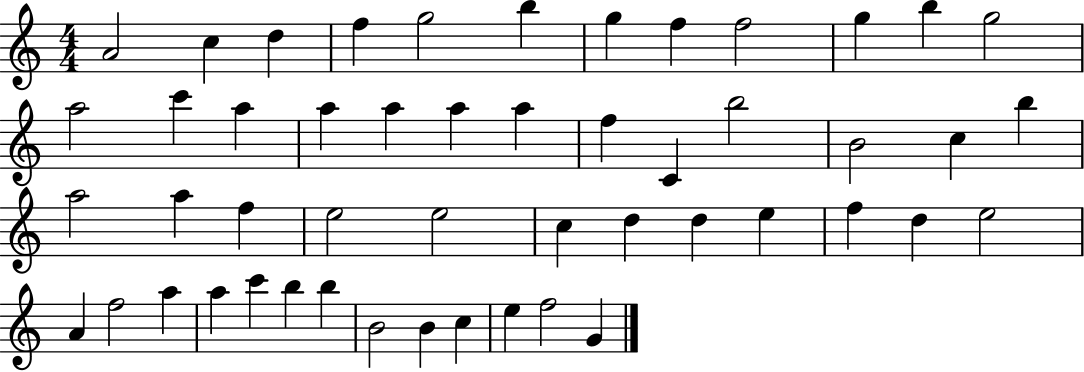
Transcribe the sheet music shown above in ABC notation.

X:1
T:
M:4/4
L:1/8
K:C
A4 c2 d2 | f2 g4 b2 | g2 f2 f4 | g2 b2 g4 |
a4 c'2 a2 | a2 a2 a2 a2 | f2 C2 b4 | B4 c2 b2 |
a4 a2 f2 | e4 e4 | c2 d2 d2 e2 | f2 d2 e4 |
A2 f4 a2 | a2 c'2 b2 b2 | B4 B2 c2 | e2 f4 G2 |]